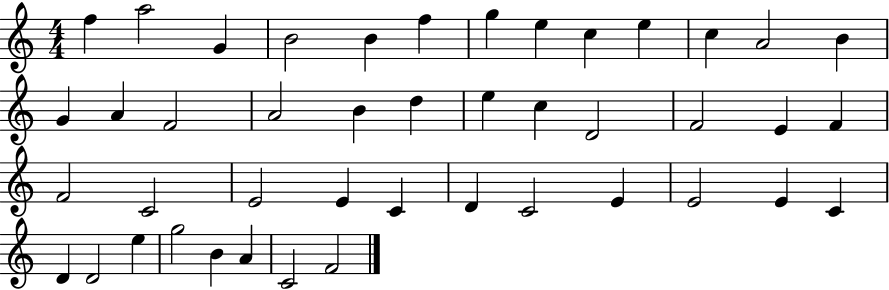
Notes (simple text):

F5/q A5/h G4/q B4/h B4/q F5/q G5/q E5/q C5/q E5/q C5/q A4/h B4/q G4/q A4/q F4/h A4/h B4/q D5/q E5/q C5/q D4/h F4/h E4/q F4/q F4/h C4/h E4/h E4/q C4/q D4/q C4/h E4/q E4/h E4/q C4/q D4/q D4/h E5/q G5/h B4/q A4/q C4/h F4/h